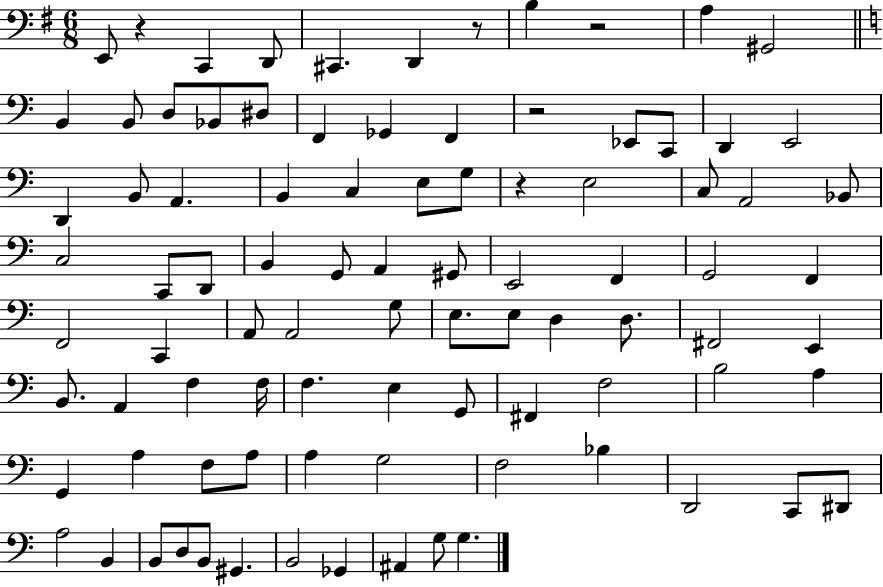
X:1
T:
M:6/8
L:1/8
K:G clef=bass
E,, z2 C,,2 D,, | ^C,,3 D,,2 z | B,2 z4 | A,2 ^G,,4 ||
K:C clef=bass
B,,2 B,, D, _B,, ^D, | F,,2 _G,,2 F,,2 | z4 _E,, C,, | D,,2 E,,4 |
D,,2 B,, A,,3 | B,,2 C,2 E, G, | z2 E,4 | C, A,,4 _B,, |
C,4 C,, D,, | B,,2 G,, A,,2 ^G,, | E,,4 F,,2 | G,,4 F,,2 |
F,,4 C,,2 | A,, A,,4 G, | E,3/2 E, D,2 D,3/2 | ^F,,4 E,,2 |
B,,3/2 A,,2 F,2 F,/2 | F,3 E,2 G,, | ^F,,2 =F,4 | B,4 A,2 |
G,,2 A,2 F, A, | A,2 G,4 | F,4 _B,2 | D,,4 C,, ^D,, |
A,4 B,,2 | B,, D, B,, ^G,,3 | B,,4 _G,,2 | ^A,,2 G, G,3 |]